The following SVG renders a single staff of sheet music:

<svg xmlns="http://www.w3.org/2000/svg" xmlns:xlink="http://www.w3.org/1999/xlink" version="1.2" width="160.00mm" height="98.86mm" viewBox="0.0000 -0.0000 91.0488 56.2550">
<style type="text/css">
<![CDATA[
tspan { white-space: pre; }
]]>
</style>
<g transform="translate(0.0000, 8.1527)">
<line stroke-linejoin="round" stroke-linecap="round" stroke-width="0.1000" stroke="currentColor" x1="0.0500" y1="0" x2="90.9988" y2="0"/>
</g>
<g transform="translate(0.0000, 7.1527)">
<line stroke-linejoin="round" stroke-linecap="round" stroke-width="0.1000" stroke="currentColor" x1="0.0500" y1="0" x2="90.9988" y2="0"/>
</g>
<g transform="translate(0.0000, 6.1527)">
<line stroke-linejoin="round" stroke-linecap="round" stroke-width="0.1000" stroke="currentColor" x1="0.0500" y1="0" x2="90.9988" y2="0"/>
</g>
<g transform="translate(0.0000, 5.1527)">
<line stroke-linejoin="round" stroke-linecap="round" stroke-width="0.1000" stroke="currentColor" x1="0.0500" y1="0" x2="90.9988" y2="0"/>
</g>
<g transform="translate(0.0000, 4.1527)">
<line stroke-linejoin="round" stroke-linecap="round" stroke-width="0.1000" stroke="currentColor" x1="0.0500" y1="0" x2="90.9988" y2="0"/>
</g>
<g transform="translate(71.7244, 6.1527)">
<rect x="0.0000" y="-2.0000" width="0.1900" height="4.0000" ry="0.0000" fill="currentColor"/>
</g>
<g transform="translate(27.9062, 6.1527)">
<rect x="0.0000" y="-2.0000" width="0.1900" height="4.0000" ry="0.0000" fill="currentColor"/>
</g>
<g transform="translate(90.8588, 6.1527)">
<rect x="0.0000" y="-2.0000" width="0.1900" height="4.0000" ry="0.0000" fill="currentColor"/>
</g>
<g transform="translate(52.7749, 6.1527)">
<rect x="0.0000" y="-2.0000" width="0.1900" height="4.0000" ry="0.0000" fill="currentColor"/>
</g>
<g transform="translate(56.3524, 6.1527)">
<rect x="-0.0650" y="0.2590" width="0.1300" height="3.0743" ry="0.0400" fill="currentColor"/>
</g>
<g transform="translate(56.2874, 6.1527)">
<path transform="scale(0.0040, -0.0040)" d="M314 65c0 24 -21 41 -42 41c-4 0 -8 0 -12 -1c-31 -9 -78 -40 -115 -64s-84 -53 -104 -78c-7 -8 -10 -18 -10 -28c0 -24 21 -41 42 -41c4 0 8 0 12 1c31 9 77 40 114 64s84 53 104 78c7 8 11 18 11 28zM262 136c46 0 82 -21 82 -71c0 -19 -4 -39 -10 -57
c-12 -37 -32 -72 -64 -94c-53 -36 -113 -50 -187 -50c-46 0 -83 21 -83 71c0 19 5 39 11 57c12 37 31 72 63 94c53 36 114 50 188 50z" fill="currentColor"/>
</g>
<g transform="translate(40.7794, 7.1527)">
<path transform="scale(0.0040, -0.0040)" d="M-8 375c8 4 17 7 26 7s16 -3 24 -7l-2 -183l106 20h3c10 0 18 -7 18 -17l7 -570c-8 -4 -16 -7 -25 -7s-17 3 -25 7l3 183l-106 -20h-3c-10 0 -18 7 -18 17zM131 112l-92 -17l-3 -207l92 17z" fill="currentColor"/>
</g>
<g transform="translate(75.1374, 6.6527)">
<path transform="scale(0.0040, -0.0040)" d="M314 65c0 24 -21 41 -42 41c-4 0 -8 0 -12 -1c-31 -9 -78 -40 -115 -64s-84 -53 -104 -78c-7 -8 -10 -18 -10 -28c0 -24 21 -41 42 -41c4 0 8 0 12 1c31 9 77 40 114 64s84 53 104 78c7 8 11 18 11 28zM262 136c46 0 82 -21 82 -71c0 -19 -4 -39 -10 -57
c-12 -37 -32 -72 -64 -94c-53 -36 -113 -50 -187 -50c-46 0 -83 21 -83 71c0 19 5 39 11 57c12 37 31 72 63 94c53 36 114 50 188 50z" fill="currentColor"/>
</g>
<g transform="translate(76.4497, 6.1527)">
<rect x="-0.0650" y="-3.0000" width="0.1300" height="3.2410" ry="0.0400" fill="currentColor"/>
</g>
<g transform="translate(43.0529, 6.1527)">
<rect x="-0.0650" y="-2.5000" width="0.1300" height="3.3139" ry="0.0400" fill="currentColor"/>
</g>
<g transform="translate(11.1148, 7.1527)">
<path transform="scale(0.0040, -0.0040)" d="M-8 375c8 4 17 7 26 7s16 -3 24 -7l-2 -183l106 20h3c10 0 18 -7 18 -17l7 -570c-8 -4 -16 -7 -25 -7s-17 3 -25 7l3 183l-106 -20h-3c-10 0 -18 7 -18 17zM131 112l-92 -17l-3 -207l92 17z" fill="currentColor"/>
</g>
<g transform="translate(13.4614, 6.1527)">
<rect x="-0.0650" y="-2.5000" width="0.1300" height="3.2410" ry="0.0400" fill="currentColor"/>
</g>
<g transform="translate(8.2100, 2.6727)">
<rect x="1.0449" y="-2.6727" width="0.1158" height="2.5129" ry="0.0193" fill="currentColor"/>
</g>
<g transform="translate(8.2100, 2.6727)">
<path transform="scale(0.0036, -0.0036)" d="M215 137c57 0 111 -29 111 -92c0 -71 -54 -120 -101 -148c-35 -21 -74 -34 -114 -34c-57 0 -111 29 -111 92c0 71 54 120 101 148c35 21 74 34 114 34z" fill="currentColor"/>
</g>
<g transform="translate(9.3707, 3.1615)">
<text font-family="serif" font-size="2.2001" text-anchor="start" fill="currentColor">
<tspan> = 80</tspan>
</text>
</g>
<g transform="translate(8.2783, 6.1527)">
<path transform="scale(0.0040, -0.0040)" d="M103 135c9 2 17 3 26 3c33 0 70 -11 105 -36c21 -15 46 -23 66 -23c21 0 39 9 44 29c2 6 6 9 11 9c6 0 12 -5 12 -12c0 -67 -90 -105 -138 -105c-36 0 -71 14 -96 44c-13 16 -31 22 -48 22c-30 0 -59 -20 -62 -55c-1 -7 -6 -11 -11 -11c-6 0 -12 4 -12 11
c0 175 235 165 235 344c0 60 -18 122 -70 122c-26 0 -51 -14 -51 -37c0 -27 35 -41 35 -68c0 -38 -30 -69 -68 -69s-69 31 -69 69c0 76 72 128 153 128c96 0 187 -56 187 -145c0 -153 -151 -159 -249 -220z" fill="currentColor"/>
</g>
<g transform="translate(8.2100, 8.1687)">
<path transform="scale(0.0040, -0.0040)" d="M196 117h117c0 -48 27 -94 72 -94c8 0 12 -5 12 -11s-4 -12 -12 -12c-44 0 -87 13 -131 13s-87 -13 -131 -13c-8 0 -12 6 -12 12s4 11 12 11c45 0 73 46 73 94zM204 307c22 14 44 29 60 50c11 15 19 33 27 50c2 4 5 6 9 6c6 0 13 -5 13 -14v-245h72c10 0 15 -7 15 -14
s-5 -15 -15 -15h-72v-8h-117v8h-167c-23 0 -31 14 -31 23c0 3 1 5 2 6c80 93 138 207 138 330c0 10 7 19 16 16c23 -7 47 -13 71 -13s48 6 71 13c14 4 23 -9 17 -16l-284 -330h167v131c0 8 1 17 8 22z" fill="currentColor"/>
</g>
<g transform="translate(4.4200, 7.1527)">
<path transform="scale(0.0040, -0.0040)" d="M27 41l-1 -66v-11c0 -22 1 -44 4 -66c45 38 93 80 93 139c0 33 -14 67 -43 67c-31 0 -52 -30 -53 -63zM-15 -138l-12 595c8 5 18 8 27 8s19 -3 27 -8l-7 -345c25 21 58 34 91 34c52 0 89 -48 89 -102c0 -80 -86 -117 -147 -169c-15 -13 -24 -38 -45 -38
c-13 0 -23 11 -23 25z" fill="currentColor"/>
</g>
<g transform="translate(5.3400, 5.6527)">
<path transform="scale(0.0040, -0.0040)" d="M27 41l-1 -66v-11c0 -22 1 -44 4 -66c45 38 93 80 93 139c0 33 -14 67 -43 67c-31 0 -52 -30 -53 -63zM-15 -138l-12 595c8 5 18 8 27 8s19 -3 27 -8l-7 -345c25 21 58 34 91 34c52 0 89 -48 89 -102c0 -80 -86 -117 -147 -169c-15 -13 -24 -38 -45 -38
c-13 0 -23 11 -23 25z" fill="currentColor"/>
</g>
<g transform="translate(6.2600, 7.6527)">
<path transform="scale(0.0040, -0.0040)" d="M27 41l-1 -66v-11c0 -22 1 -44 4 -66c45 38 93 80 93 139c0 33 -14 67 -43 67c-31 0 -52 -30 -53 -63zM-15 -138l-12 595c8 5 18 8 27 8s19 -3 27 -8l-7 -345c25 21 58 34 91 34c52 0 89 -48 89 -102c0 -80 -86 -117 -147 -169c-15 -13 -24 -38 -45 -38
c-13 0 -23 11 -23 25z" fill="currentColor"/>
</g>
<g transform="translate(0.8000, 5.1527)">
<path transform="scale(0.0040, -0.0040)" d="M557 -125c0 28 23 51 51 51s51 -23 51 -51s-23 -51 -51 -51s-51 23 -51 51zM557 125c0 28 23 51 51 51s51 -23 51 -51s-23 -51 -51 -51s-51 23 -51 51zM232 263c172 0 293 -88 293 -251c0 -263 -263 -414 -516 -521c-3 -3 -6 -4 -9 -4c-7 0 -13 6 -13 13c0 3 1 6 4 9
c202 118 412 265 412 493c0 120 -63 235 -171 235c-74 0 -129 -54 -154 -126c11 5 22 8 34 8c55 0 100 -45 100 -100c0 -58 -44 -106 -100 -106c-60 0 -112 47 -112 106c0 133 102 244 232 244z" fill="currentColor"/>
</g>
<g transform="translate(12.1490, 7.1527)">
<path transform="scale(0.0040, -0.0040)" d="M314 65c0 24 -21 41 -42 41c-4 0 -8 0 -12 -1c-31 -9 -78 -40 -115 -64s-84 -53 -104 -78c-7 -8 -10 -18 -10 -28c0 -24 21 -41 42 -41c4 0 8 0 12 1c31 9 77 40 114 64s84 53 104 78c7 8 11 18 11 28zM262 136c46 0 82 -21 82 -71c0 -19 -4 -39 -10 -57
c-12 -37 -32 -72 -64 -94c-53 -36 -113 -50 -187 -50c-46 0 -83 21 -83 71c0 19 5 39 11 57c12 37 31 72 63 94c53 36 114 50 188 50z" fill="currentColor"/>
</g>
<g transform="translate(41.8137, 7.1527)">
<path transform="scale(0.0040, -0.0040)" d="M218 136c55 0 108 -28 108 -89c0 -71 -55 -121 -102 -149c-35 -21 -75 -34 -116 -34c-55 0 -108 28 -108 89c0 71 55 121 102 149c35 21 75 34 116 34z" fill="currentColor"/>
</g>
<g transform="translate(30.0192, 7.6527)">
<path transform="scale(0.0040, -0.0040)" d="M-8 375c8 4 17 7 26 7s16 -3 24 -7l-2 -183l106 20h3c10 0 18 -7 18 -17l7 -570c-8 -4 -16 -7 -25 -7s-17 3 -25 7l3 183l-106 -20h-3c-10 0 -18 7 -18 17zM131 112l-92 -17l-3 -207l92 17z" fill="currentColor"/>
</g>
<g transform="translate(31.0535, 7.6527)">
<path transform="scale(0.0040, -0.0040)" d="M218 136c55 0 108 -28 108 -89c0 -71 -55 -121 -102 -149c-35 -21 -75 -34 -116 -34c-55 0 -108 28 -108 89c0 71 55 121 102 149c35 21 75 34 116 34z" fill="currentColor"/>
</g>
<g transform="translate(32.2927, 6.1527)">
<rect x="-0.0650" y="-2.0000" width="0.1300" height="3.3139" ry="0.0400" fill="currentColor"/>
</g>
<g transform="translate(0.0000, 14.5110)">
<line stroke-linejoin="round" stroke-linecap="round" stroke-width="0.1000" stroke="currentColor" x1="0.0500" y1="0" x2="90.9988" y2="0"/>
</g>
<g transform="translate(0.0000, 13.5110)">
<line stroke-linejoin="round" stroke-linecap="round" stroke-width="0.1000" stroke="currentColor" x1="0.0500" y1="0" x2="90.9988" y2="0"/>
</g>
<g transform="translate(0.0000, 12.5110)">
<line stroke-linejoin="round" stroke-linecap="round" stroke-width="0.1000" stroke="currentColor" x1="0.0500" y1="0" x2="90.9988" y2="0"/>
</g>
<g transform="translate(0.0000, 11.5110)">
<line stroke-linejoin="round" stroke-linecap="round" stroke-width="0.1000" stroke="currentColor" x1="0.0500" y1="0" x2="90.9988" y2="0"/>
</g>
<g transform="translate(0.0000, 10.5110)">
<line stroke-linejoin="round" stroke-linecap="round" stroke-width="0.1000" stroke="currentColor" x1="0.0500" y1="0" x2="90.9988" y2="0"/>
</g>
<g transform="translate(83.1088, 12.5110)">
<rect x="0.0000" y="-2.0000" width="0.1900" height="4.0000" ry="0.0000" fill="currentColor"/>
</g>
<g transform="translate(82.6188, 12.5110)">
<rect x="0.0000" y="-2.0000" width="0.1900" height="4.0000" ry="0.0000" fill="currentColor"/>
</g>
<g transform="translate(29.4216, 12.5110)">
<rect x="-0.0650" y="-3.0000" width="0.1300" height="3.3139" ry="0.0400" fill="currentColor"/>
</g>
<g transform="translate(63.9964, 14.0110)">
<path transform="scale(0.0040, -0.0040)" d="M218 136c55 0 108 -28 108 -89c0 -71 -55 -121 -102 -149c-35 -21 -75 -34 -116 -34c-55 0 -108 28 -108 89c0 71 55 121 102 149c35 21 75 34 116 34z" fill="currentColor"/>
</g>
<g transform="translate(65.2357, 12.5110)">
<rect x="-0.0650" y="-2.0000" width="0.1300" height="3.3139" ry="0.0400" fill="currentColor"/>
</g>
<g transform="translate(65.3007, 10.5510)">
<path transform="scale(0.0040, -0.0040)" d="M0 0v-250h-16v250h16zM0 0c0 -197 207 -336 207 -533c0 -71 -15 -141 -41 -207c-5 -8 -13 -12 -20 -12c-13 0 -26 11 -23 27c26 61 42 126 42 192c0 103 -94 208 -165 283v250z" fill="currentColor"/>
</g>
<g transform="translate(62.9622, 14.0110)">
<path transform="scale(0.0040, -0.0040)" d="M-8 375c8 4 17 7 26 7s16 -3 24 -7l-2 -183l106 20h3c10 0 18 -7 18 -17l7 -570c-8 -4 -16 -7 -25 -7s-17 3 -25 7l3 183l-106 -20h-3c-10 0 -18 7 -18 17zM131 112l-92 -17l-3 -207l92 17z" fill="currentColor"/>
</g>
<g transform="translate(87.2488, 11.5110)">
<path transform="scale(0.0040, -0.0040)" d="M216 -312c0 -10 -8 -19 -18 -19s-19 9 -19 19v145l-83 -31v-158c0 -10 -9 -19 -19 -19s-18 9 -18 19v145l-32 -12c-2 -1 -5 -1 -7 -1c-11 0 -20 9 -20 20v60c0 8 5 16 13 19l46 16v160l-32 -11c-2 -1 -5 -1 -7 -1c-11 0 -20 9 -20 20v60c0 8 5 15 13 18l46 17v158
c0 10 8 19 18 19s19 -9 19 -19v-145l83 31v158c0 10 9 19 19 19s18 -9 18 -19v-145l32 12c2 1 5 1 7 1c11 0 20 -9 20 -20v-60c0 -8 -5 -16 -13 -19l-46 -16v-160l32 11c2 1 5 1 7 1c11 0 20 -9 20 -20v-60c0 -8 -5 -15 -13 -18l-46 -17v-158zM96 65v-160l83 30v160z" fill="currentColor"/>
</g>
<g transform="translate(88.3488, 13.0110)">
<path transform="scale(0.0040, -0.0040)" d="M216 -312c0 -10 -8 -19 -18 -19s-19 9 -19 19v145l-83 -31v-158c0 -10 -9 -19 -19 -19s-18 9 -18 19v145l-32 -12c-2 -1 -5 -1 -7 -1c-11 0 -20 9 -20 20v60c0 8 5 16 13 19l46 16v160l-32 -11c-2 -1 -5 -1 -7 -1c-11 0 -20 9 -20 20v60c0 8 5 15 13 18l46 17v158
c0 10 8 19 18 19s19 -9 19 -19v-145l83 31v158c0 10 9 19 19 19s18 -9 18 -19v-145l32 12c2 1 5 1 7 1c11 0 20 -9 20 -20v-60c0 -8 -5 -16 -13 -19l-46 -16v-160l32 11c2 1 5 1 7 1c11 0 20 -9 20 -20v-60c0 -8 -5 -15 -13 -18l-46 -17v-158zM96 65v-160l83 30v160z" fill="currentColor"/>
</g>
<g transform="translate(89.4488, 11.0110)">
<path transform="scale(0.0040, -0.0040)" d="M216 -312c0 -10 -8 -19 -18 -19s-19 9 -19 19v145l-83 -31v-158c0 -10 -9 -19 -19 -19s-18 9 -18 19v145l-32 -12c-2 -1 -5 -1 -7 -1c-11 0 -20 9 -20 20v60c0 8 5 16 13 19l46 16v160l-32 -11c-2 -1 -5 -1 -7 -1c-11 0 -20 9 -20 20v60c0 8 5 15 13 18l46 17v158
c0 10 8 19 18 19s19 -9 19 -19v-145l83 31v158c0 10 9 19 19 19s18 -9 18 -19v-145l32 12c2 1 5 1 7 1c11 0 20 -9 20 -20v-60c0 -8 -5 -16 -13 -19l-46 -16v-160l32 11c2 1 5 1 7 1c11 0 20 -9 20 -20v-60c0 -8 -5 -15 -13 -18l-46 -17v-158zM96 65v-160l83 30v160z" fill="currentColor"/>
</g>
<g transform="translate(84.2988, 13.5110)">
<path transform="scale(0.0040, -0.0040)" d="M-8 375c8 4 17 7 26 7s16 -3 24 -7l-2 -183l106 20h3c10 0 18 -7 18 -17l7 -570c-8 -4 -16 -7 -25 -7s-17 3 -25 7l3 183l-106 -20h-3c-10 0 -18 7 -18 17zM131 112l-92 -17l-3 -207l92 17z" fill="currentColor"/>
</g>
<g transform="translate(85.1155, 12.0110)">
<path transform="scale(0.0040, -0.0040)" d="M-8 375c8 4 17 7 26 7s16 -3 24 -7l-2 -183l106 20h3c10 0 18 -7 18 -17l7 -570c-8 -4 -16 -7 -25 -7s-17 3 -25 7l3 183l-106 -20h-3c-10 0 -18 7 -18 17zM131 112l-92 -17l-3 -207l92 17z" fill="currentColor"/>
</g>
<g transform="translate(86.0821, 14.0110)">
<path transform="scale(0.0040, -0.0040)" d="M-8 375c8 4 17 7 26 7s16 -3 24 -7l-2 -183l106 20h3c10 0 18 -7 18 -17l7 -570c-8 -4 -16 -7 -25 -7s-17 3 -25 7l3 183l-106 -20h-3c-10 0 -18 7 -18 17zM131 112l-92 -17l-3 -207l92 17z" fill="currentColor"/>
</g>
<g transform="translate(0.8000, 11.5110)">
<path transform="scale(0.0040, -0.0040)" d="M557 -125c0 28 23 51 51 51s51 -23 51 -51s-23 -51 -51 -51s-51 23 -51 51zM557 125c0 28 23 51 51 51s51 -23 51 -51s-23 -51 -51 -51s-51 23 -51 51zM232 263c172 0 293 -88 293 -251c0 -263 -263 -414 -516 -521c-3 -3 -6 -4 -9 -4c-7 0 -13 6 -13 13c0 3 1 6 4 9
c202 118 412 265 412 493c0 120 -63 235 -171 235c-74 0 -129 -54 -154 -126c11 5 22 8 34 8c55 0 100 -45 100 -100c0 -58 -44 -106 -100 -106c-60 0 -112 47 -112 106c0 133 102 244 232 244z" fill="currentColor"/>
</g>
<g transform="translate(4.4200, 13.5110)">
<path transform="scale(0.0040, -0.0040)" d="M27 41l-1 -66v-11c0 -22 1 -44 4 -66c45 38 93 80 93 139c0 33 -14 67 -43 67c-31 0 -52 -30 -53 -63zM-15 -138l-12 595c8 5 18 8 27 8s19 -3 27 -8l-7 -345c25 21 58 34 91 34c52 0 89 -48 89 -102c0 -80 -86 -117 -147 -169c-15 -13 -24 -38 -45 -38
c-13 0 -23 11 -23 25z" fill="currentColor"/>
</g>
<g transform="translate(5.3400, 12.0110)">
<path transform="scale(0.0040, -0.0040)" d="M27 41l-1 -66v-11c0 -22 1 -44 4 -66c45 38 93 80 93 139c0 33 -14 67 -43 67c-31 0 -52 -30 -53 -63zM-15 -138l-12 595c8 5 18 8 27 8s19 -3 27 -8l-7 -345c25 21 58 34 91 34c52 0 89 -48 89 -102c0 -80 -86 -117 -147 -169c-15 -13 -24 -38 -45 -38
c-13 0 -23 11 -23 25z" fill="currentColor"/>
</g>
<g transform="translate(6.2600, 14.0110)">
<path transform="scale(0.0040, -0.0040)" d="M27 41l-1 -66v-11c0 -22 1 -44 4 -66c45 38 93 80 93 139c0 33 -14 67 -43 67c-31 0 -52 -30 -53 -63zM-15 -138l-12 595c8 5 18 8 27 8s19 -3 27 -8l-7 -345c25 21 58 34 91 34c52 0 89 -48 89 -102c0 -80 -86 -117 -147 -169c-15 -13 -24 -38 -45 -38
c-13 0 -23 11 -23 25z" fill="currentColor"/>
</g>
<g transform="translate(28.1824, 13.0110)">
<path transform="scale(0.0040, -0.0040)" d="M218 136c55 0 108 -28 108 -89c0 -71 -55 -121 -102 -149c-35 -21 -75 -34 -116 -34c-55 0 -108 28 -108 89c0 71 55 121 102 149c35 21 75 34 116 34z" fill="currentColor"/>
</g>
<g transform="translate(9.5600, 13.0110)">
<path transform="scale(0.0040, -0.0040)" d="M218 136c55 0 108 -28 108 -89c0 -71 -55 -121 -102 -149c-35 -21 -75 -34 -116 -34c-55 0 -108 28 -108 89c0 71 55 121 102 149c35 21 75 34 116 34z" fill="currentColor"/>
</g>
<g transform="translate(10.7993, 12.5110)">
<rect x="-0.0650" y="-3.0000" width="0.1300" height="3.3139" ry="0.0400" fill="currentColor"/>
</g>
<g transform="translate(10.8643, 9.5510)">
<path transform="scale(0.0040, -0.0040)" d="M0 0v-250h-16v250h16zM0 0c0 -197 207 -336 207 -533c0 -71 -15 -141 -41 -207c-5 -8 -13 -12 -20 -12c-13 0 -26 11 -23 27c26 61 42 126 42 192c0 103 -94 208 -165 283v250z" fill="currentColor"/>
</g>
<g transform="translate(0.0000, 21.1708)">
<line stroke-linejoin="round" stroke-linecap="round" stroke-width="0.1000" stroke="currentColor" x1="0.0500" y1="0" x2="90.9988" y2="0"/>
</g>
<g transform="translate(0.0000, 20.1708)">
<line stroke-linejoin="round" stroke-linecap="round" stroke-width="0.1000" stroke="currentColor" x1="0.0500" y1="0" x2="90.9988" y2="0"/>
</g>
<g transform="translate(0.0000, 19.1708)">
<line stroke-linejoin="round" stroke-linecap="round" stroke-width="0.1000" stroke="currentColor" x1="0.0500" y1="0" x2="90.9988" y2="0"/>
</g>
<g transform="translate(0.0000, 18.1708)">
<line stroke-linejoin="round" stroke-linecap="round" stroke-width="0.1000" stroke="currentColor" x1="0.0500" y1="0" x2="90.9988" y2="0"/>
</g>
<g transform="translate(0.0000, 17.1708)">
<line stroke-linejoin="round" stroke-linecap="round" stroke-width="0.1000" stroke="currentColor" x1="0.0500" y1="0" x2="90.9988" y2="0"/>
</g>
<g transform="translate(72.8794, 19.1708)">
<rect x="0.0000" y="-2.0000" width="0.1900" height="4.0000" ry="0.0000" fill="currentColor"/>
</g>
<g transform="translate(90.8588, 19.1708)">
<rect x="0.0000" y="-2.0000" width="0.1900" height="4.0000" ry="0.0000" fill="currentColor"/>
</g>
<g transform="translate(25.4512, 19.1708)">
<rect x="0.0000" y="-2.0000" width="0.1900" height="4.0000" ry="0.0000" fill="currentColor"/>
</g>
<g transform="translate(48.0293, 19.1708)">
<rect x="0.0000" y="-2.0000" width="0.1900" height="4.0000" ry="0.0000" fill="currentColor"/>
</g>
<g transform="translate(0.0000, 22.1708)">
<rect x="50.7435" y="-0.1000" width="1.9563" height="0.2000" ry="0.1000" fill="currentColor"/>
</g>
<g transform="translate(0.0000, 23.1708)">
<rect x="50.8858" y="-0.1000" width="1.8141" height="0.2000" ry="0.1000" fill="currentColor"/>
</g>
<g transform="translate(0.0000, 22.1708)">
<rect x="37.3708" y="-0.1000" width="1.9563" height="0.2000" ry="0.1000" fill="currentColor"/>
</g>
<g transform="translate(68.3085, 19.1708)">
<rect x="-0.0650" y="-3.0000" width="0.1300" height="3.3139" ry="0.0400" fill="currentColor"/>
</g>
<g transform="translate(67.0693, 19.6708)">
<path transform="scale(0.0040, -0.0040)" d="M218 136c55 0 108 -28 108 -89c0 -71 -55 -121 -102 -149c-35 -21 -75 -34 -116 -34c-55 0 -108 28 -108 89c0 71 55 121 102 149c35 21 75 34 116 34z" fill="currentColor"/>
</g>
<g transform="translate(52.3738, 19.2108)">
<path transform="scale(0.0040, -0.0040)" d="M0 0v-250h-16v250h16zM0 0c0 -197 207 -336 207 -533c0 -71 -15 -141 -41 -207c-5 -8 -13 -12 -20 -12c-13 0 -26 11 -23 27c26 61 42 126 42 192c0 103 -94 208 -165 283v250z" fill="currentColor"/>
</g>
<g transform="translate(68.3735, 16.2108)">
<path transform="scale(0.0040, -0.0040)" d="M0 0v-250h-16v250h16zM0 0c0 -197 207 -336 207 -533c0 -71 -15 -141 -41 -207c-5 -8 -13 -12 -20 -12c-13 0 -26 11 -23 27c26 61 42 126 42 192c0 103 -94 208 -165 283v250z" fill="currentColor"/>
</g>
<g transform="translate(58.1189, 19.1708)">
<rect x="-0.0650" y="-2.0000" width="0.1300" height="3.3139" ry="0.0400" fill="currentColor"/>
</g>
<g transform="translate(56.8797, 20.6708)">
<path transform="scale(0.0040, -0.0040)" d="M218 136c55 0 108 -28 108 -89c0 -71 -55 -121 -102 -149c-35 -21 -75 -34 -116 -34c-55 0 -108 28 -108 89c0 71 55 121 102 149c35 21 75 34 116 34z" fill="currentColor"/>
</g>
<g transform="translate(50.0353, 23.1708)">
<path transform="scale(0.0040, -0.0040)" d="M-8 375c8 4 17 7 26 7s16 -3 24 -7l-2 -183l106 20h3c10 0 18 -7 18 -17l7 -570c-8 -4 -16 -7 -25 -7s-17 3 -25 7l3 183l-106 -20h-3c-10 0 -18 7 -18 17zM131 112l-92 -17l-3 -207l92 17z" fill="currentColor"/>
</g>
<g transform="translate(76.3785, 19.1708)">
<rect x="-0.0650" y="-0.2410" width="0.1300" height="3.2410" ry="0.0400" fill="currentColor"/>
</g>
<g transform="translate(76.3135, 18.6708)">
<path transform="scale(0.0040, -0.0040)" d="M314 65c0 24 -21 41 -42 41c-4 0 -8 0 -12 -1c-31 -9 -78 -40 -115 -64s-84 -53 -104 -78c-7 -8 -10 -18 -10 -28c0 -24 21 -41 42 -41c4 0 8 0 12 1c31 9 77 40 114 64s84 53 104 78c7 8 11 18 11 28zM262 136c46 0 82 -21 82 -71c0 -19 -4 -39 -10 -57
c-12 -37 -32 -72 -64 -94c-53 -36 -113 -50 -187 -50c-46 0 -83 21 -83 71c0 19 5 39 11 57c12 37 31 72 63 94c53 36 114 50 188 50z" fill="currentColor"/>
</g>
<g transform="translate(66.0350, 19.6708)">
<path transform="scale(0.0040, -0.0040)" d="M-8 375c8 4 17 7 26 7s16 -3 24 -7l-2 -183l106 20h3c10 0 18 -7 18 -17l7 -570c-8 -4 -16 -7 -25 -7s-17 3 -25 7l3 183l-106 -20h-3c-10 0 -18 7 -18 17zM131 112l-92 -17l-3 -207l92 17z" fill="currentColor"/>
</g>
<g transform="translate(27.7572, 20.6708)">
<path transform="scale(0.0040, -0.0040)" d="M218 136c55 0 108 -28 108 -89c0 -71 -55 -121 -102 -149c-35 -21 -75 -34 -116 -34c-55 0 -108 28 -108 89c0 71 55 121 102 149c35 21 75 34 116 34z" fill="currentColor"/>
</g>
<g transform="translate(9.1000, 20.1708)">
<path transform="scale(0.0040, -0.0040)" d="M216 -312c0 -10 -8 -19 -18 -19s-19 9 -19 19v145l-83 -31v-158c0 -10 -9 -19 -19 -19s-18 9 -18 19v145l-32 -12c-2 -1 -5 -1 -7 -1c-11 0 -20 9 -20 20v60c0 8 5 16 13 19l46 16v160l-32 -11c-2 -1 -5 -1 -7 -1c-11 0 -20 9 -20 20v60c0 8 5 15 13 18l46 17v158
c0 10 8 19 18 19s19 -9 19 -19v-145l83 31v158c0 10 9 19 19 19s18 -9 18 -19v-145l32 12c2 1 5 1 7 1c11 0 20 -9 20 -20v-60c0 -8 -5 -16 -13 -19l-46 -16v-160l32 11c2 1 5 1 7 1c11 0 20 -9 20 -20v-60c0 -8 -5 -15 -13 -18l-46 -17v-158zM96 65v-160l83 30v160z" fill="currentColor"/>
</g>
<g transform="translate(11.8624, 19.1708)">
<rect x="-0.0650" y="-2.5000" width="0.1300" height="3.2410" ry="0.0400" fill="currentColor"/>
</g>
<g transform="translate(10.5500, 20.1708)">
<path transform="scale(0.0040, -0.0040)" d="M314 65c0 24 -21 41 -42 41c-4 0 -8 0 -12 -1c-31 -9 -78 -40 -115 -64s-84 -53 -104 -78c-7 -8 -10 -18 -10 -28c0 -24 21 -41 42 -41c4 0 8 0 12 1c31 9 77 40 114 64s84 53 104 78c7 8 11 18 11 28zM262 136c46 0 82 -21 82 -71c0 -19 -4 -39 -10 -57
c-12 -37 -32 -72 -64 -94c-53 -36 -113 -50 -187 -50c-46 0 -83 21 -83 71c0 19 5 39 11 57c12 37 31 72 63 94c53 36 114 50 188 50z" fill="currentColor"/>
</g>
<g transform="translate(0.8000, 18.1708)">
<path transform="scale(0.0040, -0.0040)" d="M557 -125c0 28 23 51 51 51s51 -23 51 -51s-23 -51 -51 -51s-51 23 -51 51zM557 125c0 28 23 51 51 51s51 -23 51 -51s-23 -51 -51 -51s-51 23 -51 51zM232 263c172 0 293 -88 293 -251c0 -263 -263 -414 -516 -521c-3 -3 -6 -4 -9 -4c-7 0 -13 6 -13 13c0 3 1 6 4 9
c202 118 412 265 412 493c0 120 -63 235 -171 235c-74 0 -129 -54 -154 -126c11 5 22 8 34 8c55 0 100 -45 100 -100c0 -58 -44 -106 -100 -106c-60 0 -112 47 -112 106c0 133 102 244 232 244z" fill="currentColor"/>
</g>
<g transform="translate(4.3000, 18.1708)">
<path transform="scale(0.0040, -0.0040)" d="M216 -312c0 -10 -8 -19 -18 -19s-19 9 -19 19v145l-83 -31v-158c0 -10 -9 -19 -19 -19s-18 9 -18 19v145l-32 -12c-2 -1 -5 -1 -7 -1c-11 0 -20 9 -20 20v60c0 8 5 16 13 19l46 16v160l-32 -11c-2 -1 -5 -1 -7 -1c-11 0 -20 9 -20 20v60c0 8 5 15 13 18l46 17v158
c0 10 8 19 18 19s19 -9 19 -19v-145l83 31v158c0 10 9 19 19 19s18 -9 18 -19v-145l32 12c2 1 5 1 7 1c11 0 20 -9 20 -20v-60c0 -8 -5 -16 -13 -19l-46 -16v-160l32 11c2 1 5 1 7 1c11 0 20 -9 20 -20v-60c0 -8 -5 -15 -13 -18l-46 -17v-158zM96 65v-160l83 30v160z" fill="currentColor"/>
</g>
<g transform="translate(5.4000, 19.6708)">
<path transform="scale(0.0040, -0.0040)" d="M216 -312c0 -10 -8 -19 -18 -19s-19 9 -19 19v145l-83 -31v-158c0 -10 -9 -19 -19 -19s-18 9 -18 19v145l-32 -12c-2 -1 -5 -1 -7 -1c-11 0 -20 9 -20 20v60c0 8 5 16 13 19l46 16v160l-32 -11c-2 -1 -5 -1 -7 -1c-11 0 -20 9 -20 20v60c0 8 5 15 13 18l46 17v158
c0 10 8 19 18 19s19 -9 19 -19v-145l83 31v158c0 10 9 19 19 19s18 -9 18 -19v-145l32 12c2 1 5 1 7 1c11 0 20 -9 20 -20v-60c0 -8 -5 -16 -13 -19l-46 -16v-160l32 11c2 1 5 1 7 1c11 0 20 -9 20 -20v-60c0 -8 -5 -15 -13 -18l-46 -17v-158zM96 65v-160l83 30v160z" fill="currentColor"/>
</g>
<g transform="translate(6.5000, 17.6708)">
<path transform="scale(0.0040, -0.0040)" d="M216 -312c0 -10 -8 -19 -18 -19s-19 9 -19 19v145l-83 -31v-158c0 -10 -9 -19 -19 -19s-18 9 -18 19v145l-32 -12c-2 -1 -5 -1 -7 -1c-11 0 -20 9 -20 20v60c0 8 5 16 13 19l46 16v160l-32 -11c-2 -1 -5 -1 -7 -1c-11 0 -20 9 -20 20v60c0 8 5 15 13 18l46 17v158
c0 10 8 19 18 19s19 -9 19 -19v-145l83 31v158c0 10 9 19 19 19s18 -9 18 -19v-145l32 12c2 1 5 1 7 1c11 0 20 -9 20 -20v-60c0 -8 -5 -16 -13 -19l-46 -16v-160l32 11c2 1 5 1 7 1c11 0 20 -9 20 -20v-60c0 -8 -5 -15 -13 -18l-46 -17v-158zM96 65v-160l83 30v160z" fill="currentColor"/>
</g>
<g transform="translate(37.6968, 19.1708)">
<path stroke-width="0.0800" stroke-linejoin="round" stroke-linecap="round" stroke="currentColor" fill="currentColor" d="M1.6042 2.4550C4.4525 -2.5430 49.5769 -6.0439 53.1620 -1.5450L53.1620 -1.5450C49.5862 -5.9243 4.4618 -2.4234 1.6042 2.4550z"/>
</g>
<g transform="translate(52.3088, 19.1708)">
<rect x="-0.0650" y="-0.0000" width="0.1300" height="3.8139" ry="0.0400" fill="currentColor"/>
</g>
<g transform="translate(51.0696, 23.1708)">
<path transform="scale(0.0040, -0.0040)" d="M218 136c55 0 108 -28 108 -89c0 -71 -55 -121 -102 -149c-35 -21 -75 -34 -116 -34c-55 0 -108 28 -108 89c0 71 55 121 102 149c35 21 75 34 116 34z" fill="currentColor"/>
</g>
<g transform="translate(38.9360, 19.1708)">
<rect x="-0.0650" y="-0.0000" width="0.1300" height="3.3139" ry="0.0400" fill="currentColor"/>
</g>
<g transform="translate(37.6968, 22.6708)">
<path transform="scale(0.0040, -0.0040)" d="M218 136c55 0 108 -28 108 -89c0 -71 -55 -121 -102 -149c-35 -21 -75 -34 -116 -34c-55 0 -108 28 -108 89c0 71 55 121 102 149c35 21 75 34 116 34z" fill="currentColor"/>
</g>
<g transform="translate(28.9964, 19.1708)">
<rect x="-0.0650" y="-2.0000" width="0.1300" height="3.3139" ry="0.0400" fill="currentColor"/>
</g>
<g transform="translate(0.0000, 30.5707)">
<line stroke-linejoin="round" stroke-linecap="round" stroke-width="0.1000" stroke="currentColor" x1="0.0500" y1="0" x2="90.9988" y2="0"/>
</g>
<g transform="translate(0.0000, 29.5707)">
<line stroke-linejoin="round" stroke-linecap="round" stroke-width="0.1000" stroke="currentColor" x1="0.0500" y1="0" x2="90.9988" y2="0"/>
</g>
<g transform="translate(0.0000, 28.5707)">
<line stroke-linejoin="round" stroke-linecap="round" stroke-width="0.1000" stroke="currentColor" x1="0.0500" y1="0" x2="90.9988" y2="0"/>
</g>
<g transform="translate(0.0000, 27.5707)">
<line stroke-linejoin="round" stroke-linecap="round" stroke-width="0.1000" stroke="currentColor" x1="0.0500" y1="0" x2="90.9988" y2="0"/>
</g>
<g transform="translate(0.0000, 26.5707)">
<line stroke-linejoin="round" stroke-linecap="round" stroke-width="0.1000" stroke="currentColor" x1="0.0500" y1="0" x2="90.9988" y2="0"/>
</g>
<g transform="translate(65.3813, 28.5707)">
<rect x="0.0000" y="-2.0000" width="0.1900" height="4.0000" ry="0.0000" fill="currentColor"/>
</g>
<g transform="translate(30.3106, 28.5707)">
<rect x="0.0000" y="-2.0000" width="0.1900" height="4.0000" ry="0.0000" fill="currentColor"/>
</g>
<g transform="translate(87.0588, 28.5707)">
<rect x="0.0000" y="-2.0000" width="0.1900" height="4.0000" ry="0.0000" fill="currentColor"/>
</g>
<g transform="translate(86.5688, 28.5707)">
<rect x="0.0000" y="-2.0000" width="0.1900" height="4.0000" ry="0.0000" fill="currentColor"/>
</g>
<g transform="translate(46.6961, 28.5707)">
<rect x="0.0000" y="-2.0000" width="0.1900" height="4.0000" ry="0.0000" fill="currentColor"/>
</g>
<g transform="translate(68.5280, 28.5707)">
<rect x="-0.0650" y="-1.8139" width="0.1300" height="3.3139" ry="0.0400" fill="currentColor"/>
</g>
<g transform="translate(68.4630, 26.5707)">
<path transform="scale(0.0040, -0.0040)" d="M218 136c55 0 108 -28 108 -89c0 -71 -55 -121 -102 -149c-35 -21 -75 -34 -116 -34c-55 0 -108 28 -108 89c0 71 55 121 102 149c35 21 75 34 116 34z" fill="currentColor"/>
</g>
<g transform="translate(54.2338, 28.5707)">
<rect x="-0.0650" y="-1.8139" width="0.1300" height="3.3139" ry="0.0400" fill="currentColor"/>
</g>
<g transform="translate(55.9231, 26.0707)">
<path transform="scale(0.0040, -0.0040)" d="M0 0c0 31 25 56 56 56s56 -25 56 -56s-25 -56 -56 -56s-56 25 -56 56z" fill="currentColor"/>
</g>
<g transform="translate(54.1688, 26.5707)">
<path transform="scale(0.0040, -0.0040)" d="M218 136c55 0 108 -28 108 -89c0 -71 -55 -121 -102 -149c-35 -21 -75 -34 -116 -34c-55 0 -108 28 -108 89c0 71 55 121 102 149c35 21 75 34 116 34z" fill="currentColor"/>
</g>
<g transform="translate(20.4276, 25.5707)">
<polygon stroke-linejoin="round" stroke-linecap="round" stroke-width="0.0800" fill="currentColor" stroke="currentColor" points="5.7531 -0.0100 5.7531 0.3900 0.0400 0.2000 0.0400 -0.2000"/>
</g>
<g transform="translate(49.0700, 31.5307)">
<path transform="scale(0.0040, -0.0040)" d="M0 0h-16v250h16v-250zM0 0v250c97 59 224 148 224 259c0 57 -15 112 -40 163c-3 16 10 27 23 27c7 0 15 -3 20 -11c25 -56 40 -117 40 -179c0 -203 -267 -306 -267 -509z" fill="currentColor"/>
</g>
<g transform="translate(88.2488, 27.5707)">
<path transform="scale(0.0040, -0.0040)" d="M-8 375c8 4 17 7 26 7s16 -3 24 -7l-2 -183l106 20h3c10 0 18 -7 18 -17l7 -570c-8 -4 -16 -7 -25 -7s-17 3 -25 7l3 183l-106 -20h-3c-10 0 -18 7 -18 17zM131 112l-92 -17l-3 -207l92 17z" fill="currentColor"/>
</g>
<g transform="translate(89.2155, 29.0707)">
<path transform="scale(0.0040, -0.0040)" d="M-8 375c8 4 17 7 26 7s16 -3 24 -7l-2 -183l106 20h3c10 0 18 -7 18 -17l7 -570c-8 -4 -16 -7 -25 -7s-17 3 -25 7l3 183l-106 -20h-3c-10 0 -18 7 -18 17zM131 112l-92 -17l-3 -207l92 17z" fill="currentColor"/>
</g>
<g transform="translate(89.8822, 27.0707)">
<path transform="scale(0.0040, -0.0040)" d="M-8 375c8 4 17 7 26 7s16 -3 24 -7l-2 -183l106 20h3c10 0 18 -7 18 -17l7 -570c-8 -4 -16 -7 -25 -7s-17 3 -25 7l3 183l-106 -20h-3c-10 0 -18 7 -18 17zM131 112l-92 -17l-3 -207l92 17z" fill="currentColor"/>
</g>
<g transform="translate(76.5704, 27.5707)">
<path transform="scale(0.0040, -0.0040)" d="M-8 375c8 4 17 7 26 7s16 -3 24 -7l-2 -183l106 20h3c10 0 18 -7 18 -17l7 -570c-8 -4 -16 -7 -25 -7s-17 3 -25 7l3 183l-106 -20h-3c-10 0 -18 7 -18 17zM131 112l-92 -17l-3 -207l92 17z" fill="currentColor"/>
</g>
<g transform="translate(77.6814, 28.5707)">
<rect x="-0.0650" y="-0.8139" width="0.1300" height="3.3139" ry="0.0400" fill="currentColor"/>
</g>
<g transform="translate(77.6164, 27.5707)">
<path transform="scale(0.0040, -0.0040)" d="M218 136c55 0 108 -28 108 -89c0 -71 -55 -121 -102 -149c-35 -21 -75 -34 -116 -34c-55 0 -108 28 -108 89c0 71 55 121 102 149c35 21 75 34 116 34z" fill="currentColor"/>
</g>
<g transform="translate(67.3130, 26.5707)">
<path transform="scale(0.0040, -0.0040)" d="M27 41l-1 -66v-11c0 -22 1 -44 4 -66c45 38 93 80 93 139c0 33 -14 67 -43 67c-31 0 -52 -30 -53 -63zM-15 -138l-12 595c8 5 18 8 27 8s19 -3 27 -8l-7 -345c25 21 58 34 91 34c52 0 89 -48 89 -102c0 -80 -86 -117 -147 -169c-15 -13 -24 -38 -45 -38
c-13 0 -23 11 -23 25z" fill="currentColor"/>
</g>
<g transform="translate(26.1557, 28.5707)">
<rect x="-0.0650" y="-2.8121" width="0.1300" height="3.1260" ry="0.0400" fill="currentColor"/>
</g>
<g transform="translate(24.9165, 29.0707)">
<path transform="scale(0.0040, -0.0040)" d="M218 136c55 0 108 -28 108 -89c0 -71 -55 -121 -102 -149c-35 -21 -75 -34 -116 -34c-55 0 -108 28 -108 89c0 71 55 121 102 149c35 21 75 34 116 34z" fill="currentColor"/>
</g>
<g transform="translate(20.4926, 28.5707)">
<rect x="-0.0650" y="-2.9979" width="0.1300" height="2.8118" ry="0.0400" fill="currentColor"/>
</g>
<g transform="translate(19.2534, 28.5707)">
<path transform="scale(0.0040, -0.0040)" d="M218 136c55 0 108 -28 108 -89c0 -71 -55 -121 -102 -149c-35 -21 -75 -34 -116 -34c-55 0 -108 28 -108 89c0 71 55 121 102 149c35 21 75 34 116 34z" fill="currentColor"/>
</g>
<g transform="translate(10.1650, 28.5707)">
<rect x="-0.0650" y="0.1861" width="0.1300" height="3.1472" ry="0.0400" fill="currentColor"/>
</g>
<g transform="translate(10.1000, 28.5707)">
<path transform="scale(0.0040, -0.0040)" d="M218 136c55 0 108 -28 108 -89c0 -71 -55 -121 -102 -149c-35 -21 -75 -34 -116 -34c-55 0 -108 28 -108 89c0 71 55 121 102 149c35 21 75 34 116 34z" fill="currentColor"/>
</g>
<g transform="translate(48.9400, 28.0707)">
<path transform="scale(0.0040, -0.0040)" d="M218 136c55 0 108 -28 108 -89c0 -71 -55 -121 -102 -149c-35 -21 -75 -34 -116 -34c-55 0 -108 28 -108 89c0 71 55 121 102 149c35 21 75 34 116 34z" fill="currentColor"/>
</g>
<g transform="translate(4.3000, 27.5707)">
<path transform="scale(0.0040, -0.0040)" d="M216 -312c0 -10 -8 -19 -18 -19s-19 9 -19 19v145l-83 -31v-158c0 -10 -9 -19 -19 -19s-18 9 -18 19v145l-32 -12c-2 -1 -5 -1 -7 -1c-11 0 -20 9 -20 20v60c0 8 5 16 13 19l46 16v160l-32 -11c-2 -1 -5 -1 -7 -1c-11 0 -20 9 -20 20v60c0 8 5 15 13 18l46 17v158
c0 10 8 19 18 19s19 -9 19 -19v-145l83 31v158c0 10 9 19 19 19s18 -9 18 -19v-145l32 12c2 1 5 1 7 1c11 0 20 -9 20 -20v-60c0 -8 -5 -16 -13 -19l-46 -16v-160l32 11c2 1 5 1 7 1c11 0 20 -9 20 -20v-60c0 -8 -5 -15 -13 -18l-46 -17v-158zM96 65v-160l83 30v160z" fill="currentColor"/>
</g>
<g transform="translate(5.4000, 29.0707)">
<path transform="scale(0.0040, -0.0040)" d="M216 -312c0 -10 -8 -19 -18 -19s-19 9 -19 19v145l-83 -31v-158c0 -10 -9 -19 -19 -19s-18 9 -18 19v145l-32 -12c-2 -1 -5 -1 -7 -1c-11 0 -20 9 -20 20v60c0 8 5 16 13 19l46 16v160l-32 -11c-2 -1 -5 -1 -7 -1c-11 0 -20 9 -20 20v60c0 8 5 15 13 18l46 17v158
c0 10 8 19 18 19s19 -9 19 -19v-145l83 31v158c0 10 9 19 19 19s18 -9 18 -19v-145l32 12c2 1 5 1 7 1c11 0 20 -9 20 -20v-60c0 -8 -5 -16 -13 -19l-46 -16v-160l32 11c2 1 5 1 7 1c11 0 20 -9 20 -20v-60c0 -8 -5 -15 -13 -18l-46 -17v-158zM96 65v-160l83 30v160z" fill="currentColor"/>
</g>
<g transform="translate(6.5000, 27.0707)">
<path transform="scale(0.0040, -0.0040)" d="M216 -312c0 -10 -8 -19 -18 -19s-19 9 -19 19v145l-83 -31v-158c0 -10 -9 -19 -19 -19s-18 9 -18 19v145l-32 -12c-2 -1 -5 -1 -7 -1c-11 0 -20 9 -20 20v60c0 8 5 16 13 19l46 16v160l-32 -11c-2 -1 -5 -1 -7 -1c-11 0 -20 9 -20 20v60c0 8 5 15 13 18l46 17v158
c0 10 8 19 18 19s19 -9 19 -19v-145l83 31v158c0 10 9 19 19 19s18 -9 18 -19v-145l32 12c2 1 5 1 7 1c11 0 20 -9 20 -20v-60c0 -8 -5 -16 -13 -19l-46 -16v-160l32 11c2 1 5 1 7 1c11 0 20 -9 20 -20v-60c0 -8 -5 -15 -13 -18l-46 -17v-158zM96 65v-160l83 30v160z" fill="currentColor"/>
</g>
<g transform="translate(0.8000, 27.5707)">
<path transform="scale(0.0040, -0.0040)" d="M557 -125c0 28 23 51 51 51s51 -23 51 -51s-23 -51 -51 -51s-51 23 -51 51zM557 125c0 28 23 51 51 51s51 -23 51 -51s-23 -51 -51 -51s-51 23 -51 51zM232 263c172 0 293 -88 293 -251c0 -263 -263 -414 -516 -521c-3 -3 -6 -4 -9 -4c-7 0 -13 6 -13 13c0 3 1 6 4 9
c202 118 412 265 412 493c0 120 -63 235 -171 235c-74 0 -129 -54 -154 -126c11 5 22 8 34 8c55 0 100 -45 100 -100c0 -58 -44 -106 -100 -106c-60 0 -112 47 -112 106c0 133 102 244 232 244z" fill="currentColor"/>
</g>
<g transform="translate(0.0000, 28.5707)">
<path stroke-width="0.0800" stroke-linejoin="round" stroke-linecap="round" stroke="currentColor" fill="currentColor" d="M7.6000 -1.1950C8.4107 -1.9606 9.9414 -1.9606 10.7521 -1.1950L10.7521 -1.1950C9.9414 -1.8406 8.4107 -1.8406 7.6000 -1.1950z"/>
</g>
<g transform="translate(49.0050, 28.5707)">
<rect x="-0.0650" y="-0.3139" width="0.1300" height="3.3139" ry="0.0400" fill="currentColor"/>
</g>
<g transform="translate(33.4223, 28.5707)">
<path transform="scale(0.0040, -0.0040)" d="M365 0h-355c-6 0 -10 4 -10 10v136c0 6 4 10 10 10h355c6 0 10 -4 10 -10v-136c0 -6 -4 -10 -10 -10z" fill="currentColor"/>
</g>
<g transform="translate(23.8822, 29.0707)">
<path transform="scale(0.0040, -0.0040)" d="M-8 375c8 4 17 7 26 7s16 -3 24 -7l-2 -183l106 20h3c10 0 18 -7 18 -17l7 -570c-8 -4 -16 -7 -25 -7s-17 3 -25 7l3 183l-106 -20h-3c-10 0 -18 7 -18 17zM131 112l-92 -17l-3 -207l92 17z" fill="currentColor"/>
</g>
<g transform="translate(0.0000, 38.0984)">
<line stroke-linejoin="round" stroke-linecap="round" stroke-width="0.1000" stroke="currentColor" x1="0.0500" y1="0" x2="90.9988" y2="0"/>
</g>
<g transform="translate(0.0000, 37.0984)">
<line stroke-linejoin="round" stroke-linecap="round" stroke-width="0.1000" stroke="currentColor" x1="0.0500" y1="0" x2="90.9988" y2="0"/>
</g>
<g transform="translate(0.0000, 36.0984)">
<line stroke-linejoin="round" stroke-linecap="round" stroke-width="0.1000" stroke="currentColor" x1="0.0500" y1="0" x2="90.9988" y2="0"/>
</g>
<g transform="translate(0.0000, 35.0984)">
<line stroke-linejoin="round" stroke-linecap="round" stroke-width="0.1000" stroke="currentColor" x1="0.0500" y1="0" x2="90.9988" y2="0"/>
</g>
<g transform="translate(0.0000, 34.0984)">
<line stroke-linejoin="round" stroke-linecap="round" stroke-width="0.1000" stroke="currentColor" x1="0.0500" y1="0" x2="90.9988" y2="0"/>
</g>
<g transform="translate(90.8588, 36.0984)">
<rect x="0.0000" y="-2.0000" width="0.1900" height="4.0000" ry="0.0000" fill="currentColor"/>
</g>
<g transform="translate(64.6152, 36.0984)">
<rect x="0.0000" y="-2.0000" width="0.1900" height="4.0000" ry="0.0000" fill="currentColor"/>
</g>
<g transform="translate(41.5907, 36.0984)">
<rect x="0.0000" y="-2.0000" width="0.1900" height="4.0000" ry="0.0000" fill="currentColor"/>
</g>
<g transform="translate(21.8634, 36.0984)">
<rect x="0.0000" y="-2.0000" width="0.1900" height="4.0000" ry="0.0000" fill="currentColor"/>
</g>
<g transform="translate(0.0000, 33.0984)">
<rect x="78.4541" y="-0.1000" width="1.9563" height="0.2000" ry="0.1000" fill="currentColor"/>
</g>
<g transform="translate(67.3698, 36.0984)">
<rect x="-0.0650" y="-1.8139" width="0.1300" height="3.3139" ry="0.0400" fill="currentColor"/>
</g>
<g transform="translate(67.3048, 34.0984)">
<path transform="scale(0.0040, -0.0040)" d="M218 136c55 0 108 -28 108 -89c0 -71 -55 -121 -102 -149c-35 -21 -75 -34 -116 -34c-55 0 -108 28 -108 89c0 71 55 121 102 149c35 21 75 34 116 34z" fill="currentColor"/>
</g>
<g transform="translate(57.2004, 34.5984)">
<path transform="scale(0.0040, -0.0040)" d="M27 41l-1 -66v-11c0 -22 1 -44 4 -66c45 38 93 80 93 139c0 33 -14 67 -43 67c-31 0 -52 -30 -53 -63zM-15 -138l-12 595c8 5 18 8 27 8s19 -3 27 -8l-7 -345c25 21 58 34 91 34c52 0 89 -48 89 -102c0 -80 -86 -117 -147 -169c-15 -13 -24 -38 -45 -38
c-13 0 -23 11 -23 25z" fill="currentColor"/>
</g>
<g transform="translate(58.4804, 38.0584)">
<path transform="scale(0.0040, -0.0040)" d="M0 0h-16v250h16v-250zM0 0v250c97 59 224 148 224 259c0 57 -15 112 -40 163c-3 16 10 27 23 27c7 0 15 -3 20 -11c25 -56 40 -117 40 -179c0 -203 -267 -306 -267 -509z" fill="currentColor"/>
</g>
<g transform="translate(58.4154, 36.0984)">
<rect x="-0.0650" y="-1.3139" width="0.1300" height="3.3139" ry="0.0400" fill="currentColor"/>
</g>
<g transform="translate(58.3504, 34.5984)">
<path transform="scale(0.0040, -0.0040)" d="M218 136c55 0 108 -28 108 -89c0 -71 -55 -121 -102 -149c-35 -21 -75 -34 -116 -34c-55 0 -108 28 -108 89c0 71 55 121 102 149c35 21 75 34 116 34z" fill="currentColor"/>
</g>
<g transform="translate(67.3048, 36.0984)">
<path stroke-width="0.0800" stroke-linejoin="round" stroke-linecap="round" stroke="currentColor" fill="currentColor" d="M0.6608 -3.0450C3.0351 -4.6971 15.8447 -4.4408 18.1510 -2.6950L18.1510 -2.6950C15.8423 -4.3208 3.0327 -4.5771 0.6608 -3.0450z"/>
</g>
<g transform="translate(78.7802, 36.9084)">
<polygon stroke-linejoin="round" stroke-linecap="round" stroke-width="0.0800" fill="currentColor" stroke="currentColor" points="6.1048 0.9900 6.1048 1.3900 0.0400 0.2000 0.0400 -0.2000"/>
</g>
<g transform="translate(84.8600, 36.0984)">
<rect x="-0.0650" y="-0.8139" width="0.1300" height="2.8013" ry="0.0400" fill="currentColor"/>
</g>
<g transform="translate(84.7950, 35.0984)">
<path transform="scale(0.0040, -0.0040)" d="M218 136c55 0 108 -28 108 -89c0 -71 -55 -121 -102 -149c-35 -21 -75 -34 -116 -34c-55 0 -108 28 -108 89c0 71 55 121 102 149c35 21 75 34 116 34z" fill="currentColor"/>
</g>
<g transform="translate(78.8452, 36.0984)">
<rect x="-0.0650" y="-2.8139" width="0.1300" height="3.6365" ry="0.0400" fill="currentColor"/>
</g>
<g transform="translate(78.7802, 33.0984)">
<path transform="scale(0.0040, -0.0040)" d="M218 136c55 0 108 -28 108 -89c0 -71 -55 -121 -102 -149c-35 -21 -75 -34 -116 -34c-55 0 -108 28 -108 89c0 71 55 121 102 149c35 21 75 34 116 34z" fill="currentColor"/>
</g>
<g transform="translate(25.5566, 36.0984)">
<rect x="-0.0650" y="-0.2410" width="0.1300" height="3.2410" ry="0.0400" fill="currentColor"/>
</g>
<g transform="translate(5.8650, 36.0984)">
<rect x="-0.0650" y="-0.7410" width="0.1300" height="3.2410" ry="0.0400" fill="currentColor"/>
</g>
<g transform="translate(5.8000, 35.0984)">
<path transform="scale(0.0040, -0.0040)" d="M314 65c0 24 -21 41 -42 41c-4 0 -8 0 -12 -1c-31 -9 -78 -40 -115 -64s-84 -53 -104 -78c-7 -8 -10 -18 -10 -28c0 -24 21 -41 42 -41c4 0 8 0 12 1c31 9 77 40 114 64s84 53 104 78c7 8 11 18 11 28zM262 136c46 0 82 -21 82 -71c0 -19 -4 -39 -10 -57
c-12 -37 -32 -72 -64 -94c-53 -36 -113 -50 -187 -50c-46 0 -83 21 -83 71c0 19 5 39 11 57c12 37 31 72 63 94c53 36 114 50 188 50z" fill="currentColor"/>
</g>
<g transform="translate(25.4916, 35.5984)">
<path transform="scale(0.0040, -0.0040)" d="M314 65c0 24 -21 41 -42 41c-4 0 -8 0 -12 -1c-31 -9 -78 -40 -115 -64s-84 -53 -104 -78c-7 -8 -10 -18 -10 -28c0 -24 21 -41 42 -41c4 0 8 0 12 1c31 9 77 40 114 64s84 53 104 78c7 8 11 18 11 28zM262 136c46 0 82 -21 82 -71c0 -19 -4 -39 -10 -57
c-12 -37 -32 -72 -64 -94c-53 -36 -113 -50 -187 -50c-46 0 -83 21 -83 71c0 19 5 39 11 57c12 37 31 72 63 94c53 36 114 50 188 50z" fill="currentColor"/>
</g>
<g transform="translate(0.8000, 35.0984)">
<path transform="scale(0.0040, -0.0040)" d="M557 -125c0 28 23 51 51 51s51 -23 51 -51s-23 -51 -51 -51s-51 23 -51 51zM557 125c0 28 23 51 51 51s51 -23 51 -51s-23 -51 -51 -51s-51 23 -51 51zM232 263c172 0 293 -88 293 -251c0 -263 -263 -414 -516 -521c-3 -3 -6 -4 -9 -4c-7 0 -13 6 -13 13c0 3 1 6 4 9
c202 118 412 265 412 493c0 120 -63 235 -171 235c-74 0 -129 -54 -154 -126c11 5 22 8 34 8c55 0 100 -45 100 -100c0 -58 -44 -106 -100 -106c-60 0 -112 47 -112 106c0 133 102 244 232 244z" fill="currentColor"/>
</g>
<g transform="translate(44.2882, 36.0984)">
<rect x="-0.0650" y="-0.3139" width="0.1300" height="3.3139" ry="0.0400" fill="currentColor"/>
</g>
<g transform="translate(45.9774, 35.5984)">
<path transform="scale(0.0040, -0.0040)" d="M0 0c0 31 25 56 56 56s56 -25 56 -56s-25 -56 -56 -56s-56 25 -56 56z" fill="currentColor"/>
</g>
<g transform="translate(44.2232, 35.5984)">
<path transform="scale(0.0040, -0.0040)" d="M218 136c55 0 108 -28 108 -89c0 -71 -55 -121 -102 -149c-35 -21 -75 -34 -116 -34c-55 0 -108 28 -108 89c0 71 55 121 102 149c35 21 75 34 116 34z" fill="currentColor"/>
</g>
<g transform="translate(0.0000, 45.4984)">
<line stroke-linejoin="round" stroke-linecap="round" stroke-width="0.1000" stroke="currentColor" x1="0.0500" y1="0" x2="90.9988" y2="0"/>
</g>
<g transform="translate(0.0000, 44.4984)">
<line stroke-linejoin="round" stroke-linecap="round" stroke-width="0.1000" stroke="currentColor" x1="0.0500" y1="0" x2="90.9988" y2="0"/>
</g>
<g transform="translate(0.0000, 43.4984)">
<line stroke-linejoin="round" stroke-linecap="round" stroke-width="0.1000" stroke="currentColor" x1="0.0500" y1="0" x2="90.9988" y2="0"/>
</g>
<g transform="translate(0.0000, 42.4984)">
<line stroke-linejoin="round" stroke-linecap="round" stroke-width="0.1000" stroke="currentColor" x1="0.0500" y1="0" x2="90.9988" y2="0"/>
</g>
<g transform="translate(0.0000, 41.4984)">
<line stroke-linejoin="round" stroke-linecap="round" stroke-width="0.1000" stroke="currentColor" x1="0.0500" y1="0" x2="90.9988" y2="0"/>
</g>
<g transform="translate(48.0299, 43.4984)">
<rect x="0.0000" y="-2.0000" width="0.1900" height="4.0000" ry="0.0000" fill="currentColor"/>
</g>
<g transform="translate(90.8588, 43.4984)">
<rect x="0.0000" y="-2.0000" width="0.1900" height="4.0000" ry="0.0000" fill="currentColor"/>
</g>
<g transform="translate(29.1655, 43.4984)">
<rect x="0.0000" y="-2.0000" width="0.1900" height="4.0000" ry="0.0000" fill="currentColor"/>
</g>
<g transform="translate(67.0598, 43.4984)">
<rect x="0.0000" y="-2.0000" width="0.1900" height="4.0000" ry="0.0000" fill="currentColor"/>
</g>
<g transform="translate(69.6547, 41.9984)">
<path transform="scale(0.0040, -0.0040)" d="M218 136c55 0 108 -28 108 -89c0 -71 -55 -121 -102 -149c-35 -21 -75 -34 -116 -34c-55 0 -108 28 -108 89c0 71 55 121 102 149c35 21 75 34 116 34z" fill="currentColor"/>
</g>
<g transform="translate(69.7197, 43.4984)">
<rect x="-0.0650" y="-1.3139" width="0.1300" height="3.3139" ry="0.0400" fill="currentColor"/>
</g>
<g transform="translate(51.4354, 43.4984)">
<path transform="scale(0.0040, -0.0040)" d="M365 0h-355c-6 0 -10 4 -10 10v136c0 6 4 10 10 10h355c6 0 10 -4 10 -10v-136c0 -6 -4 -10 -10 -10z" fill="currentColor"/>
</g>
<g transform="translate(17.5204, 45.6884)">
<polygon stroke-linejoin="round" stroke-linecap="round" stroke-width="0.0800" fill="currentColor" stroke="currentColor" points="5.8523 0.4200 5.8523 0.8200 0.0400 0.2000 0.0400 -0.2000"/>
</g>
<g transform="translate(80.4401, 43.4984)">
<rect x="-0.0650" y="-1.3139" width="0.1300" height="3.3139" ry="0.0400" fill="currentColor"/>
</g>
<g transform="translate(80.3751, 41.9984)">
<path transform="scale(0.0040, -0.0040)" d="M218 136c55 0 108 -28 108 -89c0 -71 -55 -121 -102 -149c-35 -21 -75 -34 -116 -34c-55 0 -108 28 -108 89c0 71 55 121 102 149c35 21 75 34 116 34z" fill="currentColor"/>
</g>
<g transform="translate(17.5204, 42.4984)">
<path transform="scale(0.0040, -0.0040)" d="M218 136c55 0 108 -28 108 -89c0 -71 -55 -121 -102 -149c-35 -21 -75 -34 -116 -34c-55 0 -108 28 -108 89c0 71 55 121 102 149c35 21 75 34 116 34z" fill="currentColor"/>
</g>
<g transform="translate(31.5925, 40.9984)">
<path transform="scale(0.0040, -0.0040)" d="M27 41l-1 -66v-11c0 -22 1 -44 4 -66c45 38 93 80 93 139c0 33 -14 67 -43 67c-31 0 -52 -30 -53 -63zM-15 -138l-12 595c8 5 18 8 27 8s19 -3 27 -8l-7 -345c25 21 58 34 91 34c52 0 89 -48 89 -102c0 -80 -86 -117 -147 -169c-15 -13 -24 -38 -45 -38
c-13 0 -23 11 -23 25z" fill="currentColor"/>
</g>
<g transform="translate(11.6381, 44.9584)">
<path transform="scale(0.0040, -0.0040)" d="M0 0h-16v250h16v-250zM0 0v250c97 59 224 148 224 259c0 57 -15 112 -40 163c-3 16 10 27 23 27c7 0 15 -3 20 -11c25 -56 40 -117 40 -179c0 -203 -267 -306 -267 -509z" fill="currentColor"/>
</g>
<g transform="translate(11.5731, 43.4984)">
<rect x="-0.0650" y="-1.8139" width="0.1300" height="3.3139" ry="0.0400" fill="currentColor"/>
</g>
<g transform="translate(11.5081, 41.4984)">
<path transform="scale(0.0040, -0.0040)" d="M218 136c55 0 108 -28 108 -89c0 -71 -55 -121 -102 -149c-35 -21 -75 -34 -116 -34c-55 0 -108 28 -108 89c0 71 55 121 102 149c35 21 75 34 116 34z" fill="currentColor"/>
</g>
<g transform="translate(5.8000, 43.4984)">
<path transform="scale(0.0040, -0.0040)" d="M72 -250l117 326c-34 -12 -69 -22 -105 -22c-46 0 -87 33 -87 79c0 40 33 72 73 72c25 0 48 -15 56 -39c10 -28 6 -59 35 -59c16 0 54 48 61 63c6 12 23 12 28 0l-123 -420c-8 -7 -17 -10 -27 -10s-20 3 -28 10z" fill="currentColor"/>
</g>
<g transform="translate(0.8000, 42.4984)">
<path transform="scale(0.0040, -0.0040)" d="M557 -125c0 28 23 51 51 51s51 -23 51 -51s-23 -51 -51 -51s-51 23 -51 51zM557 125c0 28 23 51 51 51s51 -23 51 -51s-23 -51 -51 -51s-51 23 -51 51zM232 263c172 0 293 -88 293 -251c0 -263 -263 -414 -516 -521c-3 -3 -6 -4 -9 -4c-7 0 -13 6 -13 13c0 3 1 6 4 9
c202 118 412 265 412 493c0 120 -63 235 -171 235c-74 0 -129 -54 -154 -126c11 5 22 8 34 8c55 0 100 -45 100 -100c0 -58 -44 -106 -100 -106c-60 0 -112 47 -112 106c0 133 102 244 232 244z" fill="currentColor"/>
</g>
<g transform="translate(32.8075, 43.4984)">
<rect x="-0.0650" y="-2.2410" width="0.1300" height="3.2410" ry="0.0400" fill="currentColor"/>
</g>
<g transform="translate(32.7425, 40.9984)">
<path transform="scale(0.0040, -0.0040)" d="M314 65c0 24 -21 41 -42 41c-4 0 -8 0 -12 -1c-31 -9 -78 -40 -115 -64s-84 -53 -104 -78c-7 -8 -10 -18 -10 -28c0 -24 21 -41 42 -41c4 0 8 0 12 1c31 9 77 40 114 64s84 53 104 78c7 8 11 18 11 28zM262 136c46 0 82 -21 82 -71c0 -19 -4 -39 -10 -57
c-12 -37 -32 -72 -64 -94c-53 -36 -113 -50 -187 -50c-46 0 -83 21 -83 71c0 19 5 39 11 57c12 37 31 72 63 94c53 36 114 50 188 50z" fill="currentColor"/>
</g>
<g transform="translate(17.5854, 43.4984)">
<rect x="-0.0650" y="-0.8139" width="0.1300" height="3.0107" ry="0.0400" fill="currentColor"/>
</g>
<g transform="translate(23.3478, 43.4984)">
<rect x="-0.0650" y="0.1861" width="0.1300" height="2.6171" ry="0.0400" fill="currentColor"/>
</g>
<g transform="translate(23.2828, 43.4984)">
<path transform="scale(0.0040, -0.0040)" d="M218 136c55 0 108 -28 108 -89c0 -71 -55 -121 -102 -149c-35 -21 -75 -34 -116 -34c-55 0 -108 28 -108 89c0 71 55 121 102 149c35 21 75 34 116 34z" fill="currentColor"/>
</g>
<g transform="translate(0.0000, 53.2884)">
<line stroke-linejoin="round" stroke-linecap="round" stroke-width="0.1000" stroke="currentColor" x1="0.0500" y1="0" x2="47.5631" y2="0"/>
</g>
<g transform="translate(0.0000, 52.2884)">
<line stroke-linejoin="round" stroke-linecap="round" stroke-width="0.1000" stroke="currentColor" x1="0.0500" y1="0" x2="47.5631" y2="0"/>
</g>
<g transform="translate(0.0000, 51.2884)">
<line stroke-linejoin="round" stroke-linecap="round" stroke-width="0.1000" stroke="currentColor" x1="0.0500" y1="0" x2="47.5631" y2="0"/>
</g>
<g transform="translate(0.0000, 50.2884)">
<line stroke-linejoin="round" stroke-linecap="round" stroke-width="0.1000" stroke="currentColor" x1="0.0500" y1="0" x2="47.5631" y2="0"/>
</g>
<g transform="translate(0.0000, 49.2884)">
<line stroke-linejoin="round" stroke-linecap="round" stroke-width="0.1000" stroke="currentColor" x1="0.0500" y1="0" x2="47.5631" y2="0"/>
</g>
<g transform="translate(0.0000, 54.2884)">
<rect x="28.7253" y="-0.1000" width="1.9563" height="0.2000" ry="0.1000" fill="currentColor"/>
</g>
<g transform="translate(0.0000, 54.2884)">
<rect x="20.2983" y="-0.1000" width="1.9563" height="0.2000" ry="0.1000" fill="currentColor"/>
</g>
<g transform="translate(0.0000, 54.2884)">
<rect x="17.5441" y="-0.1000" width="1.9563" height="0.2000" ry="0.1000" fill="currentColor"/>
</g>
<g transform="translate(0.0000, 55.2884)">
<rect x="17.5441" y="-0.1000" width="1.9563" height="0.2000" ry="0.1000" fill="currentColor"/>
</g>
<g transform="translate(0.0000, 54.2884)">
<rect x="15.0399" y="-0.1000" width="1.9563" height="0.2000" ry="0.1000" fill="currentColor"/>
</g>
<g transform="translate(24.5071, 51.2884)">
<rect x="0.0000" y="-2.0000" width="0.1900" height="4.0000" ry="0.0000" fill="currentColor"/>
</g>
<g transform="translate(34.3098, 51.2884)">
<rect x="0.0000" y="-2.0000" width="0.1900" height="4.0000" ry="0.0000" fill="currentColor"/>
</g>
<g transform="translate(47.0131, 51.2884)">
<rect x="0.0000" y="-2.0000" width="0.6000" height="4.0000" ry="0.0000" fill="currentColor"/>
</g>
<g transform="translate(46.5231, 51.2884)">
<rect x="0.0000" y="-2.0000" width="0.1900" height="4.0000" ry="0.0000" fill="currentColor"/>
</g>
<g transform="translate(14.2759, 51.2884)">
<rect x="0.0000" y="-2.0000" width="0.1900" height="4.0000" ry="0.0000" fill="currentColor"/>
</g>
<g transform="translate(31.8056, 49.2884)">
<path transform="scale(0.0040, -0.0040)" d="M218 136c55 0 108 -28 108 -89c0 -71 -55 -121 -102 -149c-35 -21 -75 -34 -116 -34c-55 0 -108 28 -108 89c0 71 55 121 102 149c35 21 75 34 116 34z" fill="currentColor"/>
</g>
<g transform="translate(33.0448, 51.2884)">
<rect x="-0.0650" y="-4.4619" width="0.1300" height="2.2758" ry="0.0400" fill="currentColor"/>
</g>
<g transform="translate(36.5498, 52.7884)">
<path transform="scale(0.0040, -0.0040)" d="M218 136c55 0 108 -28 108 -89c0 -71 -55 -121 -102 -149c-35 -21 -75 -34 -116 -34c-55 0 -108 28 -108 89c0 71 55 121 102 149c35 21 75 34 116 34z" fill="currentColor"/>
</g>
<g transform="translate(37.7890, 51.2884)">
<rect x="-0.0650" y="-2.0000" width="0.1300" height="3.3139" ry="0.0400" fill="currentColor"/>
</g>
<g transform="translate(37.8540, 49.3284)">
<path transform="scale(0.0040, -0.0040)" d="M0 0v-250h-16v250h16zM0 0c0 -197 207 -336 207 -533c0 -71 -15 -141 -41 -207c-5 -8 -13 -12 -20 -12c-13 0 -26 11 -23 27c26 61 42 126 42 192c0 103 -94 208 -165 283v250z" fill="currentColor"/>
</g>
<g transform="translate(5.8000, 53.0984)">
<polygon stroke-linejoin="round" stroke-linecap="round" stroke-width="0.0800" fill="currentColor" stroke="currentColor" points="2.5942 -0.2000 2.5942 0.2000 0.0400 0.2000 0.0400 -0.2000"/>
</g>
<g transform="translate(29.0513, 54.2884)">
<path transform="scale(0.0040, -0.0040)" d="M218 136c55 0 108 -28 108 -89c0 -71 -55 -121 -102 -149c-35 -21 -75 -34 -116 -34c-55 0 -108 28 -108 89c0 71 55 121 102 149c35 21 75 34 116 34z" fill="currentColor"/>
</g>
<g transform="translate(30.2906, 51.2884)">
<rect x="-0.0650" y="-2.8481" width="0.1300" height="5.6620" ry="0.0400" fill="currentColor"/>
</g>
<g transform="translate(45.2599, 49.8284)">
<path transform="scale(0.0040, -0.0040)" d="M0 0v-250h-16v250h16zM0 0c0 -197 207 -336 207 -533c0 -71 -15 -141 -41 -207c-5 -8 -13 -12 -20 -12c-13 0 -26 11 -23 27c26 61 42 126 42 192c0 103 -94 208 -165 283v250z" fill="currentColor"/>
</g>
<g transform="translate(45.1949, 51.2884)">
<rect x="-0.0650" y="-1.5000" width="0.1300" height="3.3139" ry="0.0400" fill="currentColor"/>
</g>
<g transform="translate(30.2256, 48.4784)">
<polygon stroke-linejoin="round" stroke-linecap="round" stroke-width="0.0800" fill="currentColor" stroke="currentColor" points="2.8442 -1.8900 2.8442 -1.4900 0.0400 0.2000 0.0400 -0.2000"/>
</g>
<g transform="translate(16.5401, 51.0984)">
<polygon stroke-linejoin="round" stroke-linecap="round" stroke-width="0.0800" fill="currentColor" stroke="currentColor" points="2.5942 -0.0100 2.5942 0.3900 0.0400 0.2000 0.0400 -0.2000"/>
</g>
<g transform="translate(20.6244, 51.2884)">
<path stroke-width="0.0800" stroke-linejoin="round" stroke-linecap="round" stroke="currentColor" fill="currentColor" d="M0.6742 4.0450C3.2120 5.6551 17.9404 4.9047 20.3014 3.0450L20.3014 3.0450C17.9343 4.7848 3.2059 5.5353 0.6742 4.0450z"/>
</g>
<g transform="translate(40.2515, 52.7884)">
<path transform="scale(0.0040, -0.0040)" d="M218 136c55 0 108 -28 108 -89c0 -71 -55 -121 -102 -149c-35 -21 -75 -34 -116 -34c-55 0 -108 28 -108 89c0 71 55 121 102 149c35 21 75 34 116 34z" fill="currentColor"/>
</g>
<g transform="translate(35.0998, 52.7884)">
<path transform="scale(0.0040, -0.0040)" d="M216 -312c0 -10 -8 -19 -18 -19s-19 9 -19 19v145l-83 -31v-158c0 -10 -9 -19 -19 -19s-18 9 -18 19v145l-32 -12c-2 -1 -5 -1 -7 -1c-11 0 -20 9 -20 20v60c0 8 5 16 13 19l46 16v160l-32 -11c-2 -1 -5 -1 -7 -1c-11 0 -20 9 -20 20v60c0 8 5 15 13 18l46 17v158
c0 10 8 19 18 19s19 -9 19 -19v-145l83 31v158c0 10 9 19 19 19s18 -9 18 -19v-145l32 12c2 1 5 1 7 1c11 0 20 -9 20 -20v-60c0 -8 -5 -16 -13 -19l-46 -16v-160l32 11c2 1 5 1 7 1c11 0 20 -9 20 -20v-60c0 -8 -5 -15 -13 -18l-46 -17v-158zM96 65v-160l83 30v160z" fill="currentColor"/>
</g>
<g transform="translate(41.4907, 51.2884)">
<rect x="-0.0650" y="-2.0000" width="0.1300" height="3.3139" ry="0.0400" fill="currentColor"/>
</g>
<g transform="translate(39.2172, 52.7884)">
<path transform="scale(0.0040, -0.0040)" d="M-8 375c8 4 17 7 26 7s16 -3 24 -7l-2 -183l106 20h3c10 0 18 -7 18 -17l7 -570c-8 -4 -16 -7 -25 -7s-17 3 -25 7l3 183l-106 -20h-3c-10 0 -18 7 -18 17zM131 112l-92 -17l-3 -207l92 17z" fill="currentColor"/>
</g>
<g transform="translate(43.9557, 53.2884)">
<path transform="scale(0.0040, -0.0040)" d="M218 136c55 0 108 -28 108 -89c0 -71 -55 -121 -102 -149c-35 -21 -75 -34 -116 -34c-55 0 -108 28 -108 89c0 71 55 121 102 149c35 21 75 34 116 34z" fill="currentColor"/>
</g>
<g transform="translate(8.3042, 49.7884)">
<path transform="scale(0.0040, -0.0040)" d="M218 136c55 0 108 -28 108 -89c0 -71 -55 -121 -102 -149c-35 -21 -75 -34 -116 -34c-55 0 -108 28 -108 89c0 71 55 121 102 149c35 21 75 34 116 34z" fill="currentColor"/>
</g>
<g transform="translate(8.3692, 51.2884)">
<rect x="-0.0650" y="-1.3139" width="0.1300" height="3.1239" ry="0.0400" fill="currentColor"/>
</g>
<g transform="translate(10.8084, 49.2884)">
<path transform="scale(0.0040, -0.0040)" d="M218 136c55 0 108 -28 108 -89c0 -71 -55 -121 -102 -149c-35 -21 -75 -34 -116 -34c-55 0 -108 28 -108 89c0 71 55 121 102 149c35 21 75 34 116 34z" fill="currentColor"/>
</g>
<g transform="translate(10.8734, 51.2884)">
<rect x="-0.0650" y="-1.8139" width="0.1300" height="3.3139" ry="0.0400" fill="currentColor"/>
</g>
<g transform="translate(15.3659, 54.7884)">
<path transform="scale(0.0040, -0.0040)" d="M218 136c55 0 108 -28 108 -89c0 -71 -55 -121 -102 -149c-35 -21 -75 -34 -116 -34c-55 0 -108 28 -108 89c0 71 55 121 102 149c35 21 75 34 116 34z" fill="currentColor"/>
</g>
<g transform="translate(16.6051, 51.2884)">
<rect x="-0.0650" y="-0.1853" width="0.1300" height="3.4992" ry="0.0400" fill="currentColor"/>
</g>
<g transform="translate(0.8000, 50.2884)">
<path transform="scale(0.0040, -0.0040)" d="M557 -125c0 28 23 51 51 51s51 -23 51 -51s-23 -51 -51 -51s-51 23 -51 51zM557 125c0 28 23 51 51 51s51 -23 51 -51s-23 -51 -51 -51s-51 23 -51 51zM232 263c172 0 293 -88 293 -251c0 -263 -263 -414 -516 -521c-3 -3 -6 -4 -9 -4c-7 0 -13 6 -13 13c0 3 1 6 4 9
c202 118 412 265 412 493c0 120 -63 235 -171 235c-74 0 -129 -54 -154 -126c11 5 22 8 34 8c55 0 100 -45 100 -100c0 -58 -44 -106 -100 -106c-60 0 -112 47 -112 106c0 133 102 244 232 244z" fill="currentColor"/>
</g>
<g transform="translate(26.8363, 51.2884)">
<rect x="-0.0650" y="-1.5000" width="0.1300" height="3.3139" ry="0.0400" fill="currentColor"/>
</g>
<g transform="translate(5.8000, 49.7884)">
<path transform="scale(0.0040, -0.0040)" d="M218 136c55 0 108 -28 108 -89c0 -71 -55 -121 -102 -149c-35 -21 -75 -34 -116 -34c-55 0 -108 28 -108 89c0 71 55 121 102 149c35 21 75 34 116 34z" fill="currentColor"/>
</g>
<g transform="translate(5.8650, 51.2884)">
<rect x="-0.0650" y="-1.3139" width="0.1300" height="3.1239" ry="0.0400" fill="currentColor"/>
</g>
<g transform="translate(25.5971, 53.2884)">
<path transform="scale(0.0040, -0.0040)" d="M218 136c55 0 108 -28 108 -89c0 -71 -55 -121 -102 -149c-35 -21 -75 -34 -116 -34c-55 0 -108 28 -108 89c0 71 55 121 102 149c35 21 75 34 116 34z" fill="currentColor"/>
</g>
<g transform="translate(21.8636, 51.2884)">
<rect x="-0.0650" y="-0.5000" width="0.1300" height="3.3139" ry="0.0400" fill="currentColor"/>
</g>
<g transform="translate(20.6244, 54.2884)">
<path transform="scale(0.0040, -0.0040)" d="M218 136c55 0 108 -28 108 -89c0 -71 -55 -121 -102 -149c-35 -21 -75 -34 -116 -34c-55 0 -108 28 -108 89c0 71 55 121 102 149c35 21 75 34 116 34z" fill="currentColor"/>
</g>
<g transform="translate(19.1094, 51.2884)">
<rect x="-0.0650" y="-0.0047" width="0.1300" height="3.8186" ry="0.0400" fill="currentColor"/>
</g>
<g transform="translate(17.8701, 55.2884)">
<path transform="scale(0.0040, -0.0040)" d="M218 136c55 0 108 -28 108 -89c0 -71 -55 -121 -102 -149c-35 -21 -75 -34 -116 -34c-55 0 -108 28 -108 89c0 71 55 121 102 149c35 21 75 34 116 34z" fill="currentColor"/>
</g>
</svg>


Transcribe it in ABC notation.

X:1
T:
M:2/4
L:1/8
Q:1/4=80
K:Eb clef=bass
=B,,4 | =A,,2 =B,,2 | D,4 | C,4 |
C, C,2 =A,, ||
K:A clef=bass
^B,,4 | A,,2 (D,,2 | =C,, A,,2 =C, | E,4 |
D,2) D, =C, | z4 | E, A,3 | _A,2 =F,2 ||
K:Am clef=bass
F,4 | E,4 | E,3 _G, | (A,2 C F,) |
z A, F, D, | _B,4 | z4 | G,2 G,2 |
G, G, A,2 | D,, C,, (E,,2 | G,,2 E,, A, | ^A,, =A,,2) G,, |]